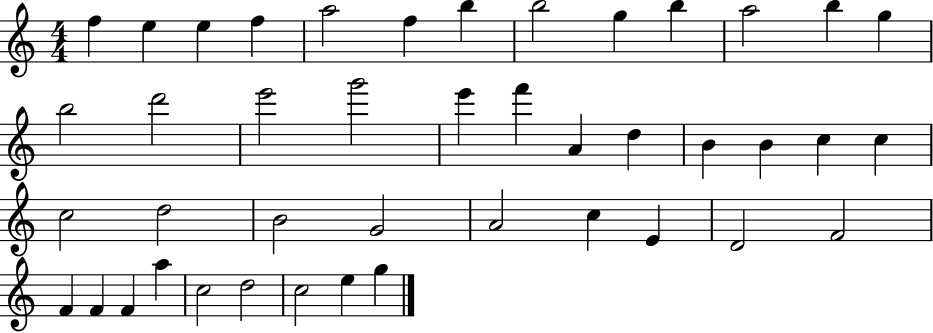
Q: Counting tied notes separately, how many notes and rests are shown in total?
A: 43